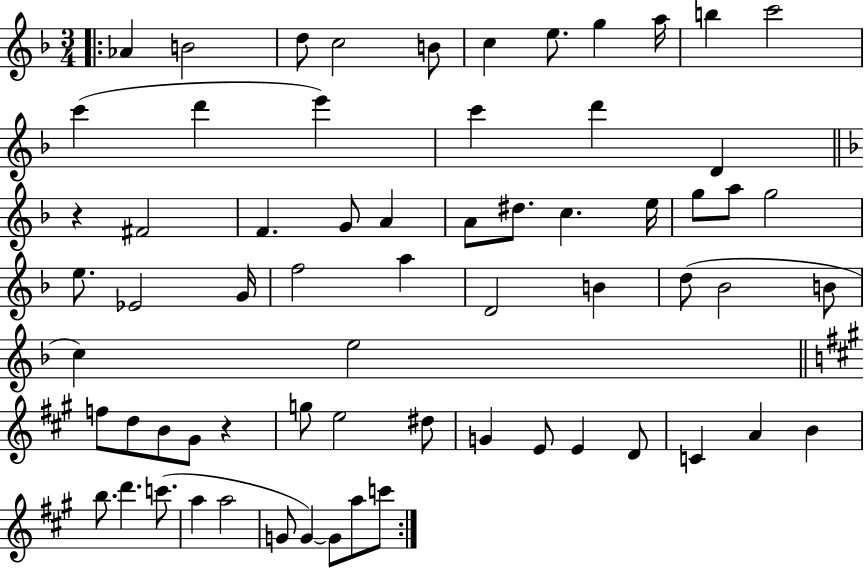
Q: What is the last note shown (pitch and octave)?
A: C6